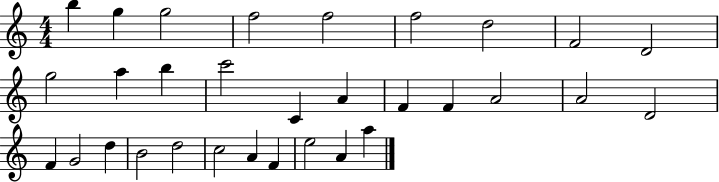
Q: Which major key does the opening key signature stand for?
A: C major